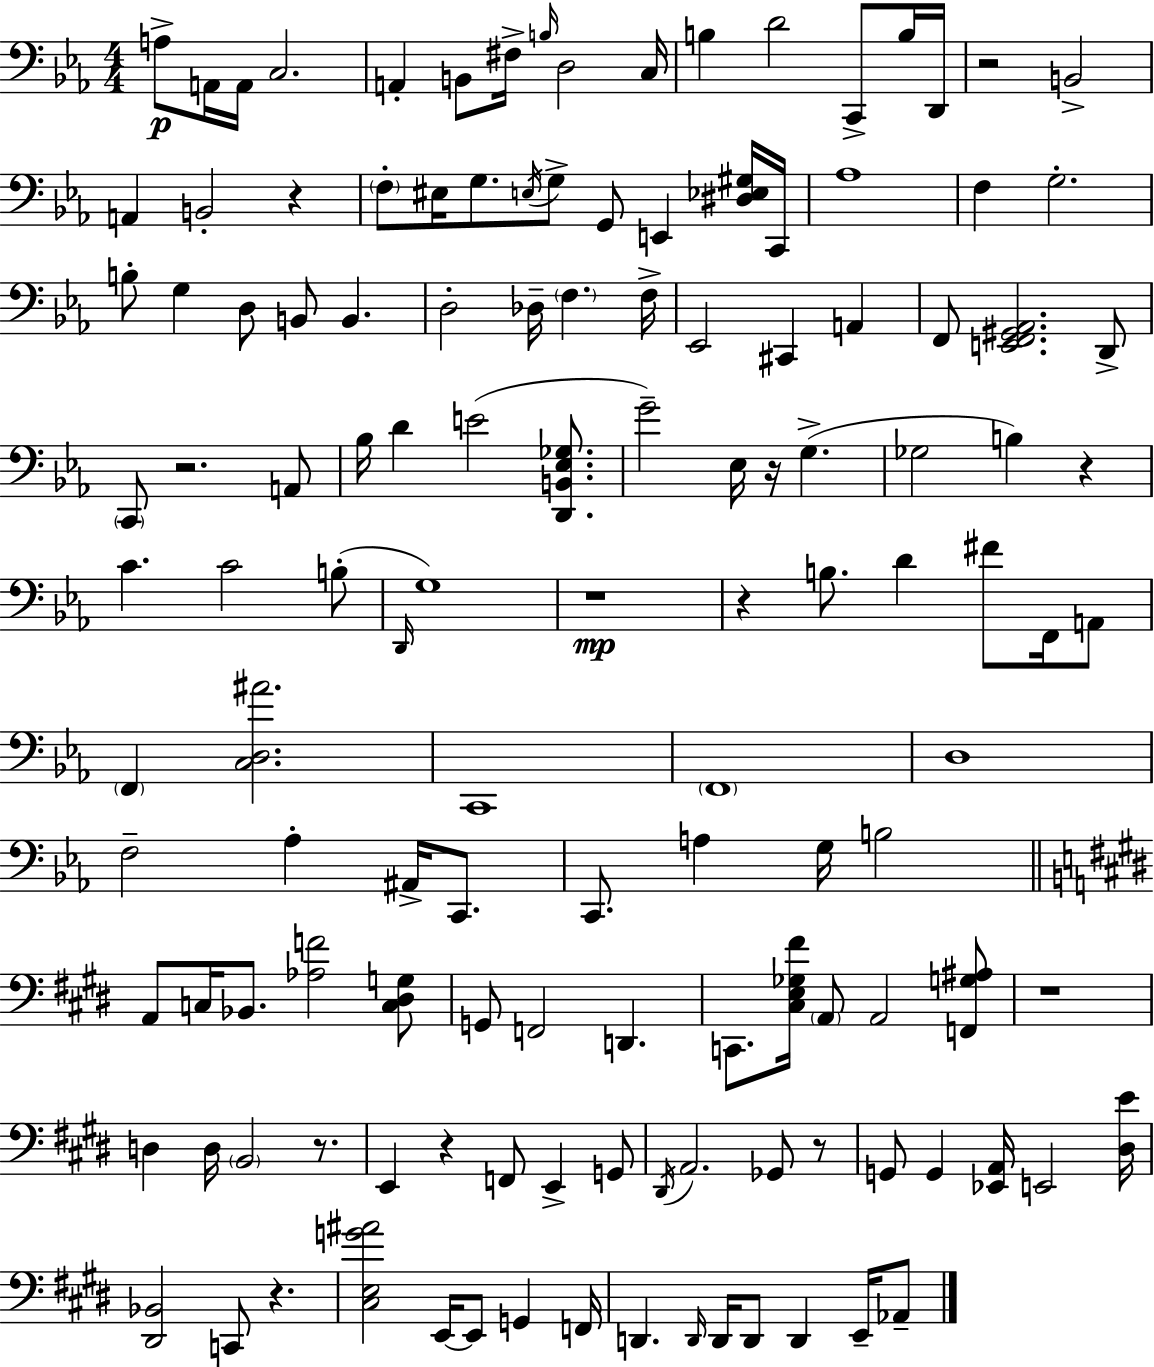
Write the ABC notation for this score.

X:1
T:
M:4/4
L:1/8
K:Eb clef=bass
!p!!accent!=A, =A,,/2 =A,,/2 C,6 | .=A,,2 =B,, !accent!^F,/2 {=B,/2} D,4 C,/2 | =B,2 D4 !accent!C,, =B,/2 D,,/2 | z4 !accent!=B,,4 |
=A,,2 .=B,,4 z2 | .F, ^E,/2 G,3/2 {/=E,/2} !accent!G, G,, =E,,2 [^D,_E,^G,]/2 C,,/2 | A,8 | F,2 .G,6 |
.=B, G,2 D, =B,, =B,,3 | .D,4 !tenuto!_D,/2 F,3 !accent!F,/2 | E,,4 ^C,,2 =A,,2 | F,, [=E,,F,,^G,,A,,]6 !accent!D,, |
C,, z6 =A,, | B,/2 D2 (=E4 [D,,=B,,_E,_G,]3/2 | !tenuto!G4) E,/2 z/2 (!accent!G,3 | _G,4 =B,2) z2 |
C3 C4 (.=B, | {D,,/2} G,8) | !mp!z8 | z2 =B,3/2 D2 ^F =F,,/2 =A,, |
F,,2 [C,D,^A]6 | C,,8 | F,,8 | D,8 |
!tenuto!F,4 .A,2 !accent!^A,,/2 C,,3/2 | C,,3/2 =A,2 G,/2 =B,4 ||
K:E clef=bass
A,, =C,/2 _B,,3/2 [_A,=F]4 [=C,D,=G,] | =G,, =F,,4 =D,,3 | =C,,3/2 [^C,E,_G,F]/2 A,, A,,4 [=F,,=G,^A,] | z8 |
=D,2 =D,/2 B,,4 z3/2 | E,,2 z2 =F,, !accent!E,,2 =G,, | {/D,,/2} A,,6 _G,, z | =G,, =G,,2 [_E,,A,,]/2 =E,,4 [D,=E]/2 |
[D,,_B,,]4 =C,, z3 | [C,E,=G^A]4 E,,/2- E,, =G,,2 =F,,/2 | =D,,3 {=D,,/2} =D,,/2 =D,, =D,,2 !tenuto!E,,/2 !tenuto!_A,, |]